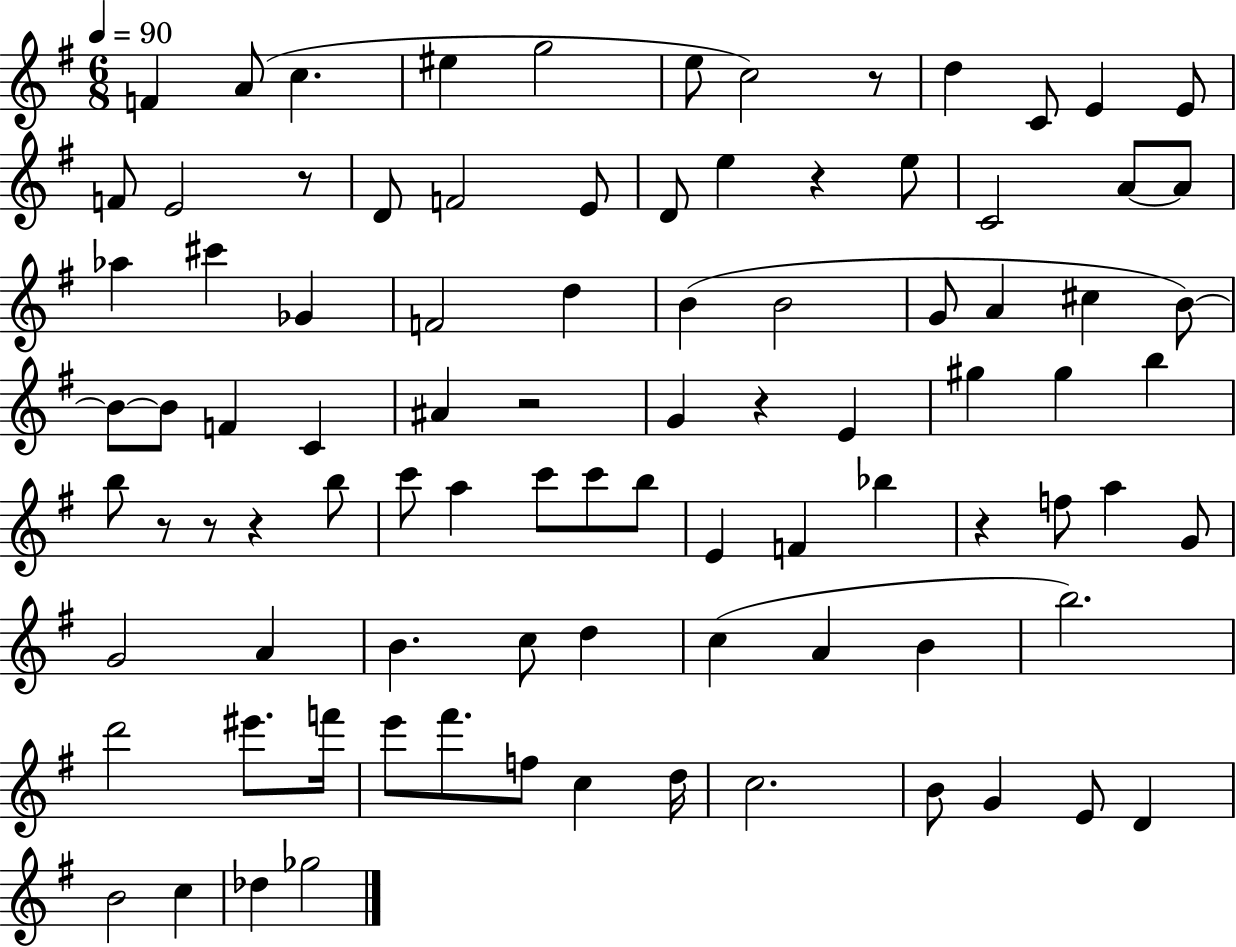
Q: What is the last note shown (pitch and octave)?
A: Gb5